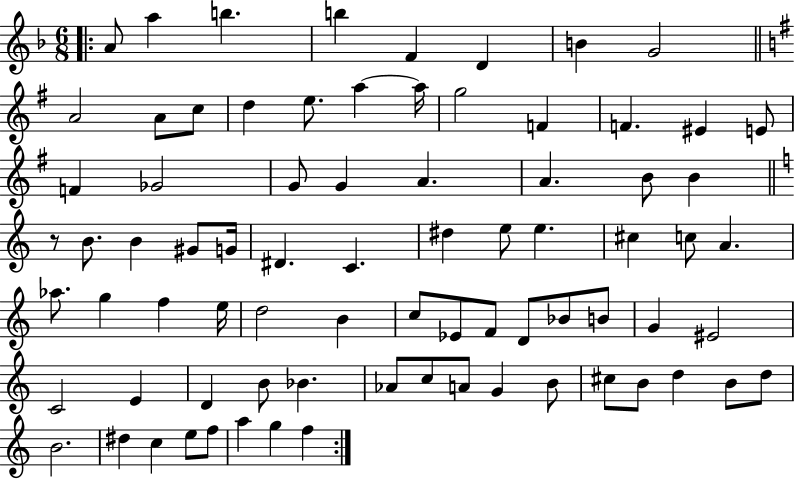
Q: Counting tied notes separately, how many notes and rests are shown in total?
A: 78